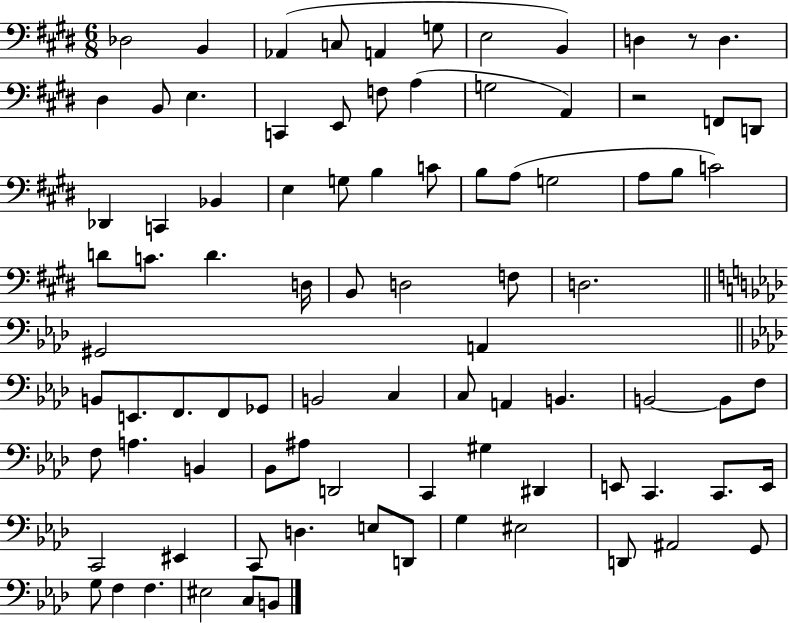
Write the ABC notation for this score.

X:1
T:
M:6/8
L:1/8
K:E clef=bass
_D,4 B,,2 | (_A,,2 =C, =A,,2 =G, | E,4 B,,2) | =D,2 z =D,3 |
D,2 B,, E,3 | =C,,2 E,, =F, (A,2 | =G,4 A,,2) | z4 =F,, =D,, |
_D,,2 =C,,2 _B,,2 | E,2 =G, B,2 =C | B, (A, =G,4 | A, B, =C4) |
=D =C3/2 =D3 =D,/2 | B,, =D,4 =F, | =D,6 ||
K:Ab clef=bass
^G,,4 =A,,2 ||
K:Ab clef=bass
=B,, =E,,3/2 F,,3/2 F,, _G,, | =B,,4 C,2 | C, =A,,2 =B,,3 | =B,,4- =B,, F, |
F, =A,3 =B,,2 | B,, ^A, =D,,4 | C,,2 ^G,2 ^D,,2 | =E,, C,,3 C,,3/2 =E,,/2 |
C,,4 ^E,,2 | C,, =D,3 =E, =D,, | G,2 ^E,4 | =D,, ^A,,4 G,, |
G, F,2 F,3 | ^E,4 C, =B,, |]